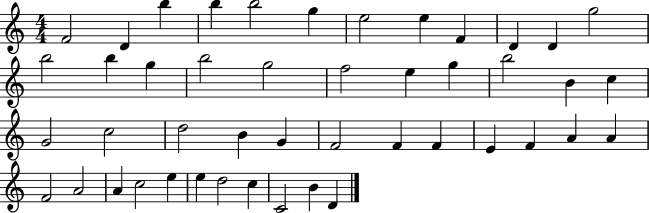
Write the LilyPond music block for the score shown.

{
  \clef treble
  \numericTimeSignature
  \time 4/4
  \key c \major
  f'2 d'4 b''4 | b''4 b''2 g''4 | e''2 e''4 f'4 | d'4 d'4 g''2 | \break b''2 b''4 g''4 | b''2 g''2 | f''2 e''4 g''4 | b''2 b'4 c''4 | \break g'2 c''2 | d''2 b'4 g'4 | f'2 f'4 f'4 | e'4 f'4 a'4 a'4 | \break f'2 a'2 | a'4 c''2 e''4 | e''4 d''2 c''4 | c'2 b'4 d'4 | \break \bar "|."
}